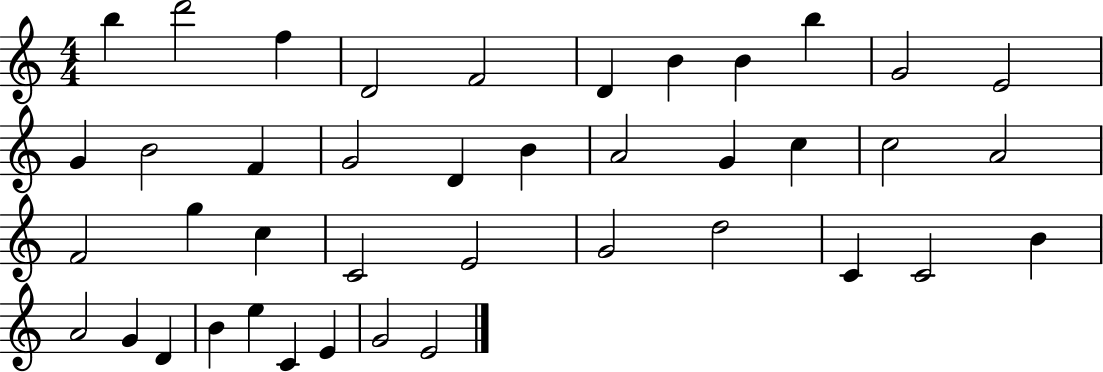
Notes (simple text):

B5/q D6/h F5/q D4/h F4/h D4/q B4/q B4/q B5/q G4/h E4/h G4/q B4/h F4/q G4/h D4/q B4/q A4/h G4/q C5/q C5/h A4/h F4/h G5/q C5/q C4/h E4/h G4/h D5/h C4/q C4/h B4/q A4/h G4/q D4/q B4/q E5/q C4/q E4/q G4/h E4/h